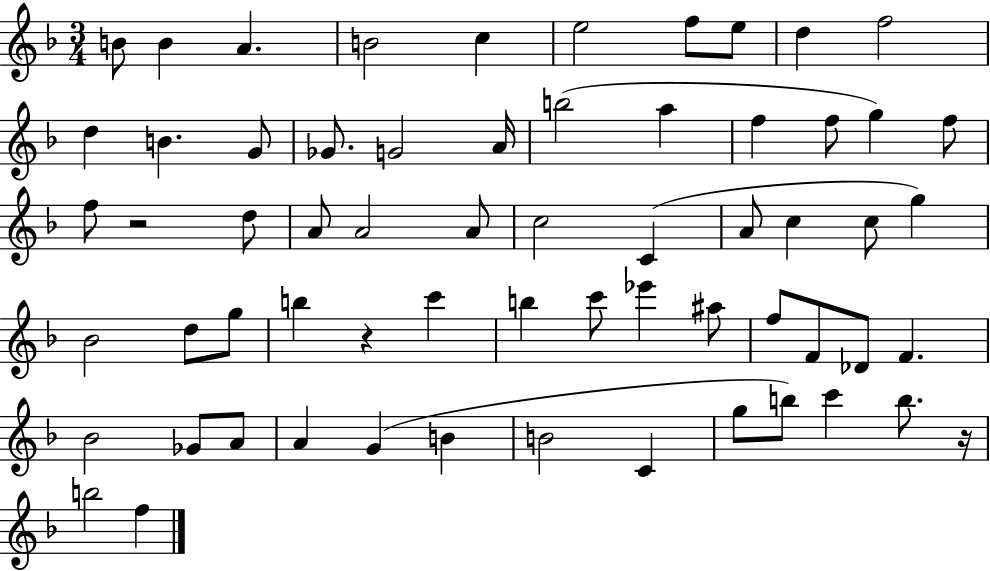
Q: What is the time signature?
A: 3/4